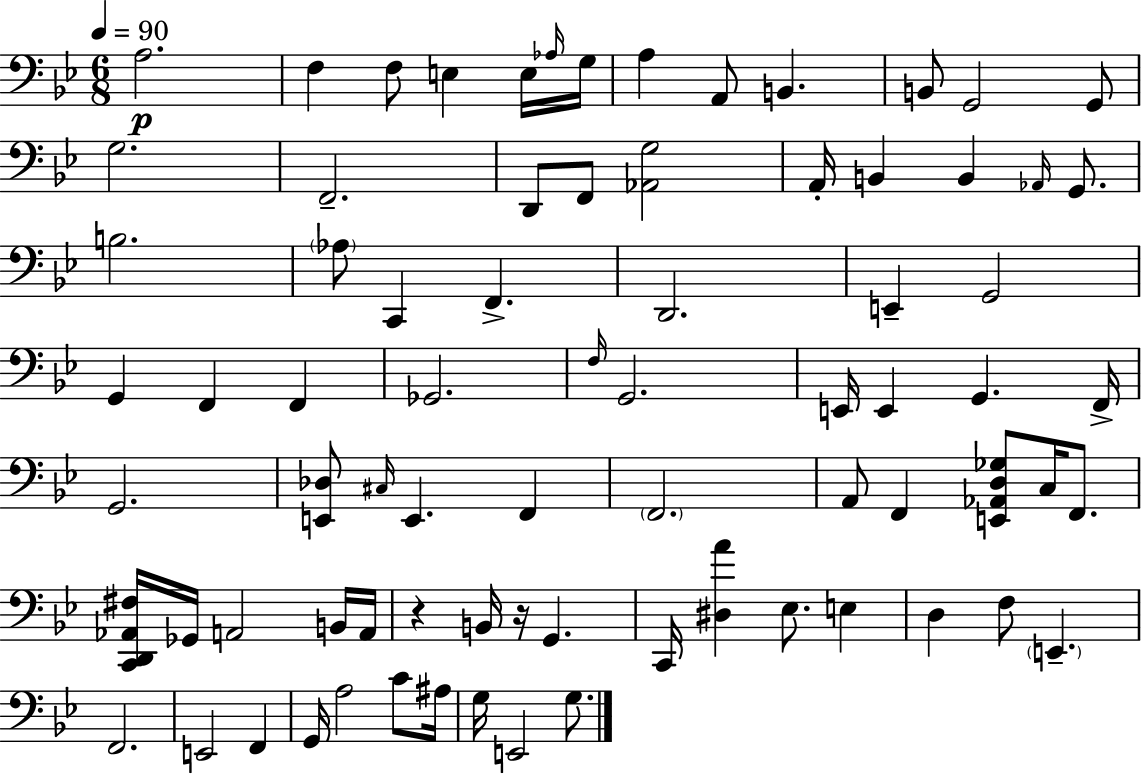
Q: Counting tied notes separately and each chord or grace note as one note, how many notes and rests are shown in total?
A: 77